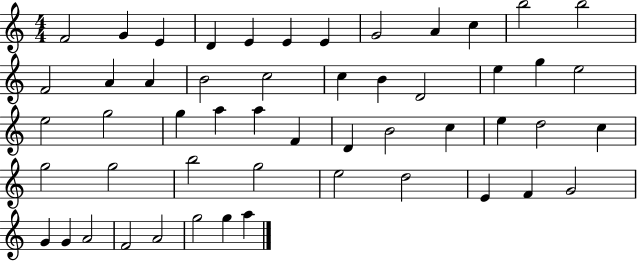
F4/h G4/q E4/q D4/q E4/q E4/q E4/q G4/h A4/q C5/q B5/h B5/h F4/h A4/q A4/q B4/h C5/h C5/q B4/q D4/h E5/q G5/q E5/h E5/h G5/h G5/q A5/q A5/q F4/q D4/q B4/h C5/q E5/q D5/h C5/q G5/h G5/h B5/h G5/h E5/h D5/h E4/q F4/q G4/h G4/q G4/q A4/h F4/h A4/h G5/h G5/q A5/q